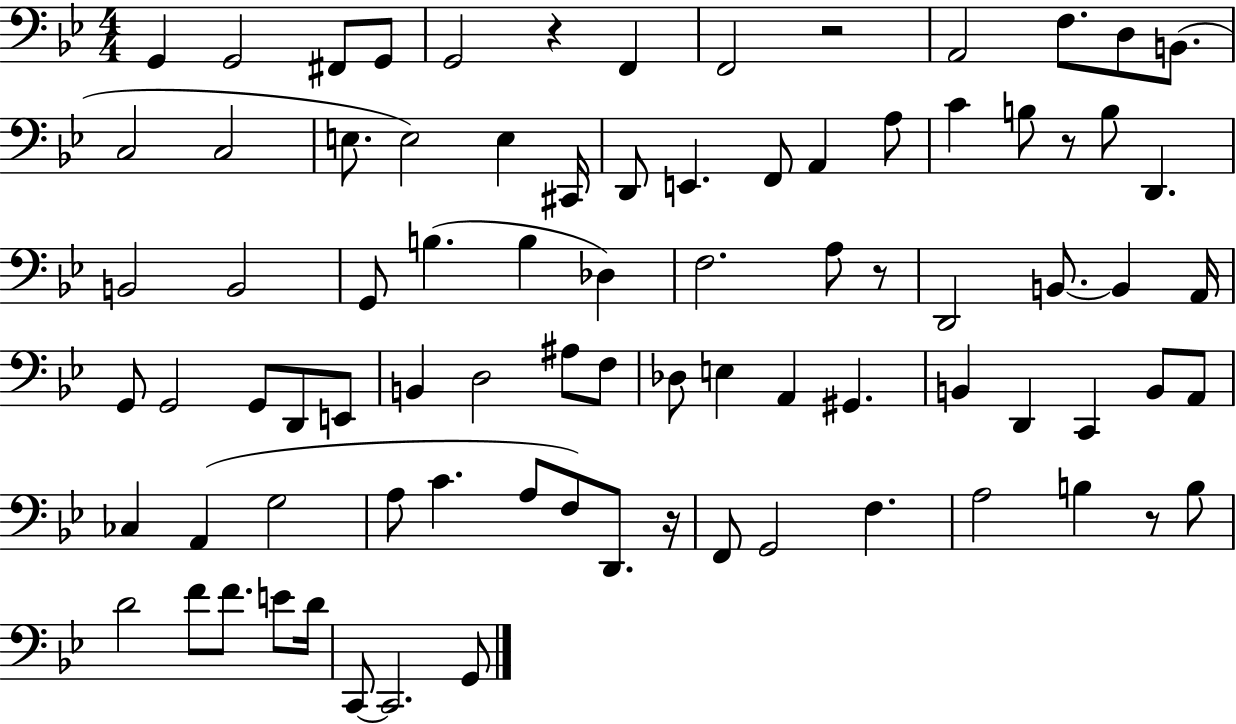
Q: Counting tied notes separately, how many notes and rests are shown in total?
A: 84